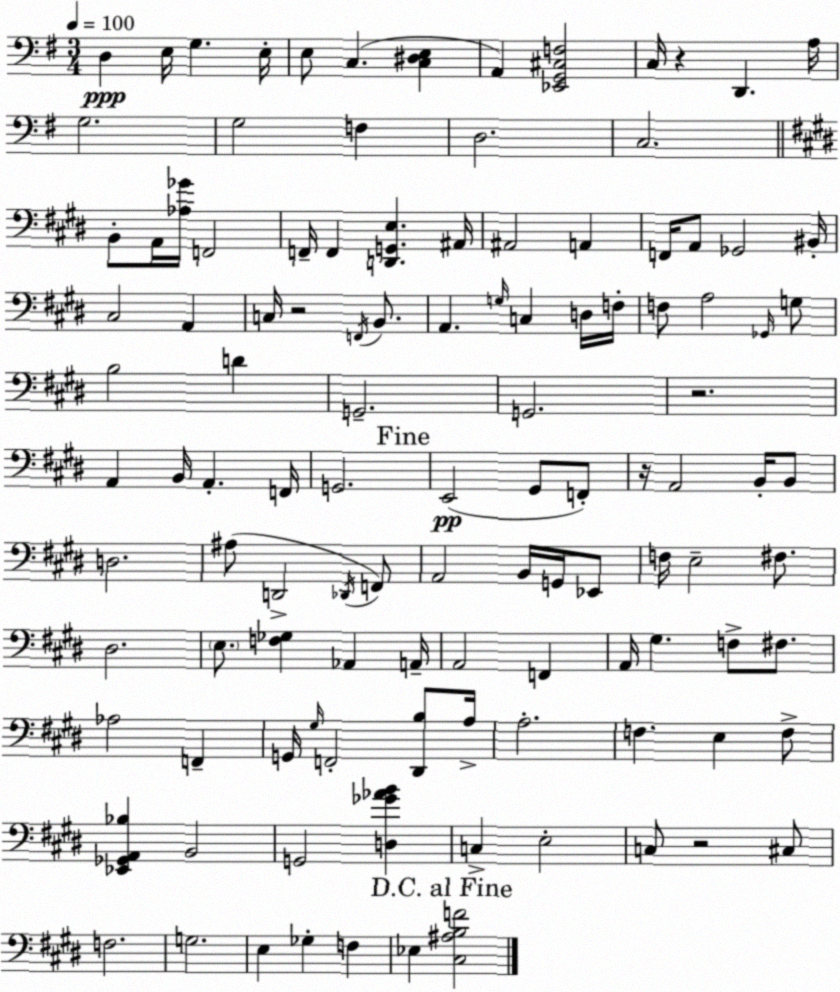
X:1
T:
M:3/4
L:1/8
Q:1/4=100
K:G clef=bass
!ppp!D,2 E,/2 G,3 .E,/2 | E, (C,3 [C,^D,E,]2 | A,,2) [_E,,G,,^C,=F,]4 | C,/2 z2 D,,3 A,/2 |
G,6 | G,4 =F,2 | D,6 | C,6 ||
K:E clef=bass
.B,, A,,/2 [_A,_G]/2 =F,,4 | !tenuto!=F,,/2 =F,,2 [=D,,=G,,E,]3 ^A,,/2 | ^A,,4 =A,,2 | =F,,/2 A,, _G,,4 .^B,,/2 |
C,4 A,,2 | =C,/2 z4 {/=F,,/2} B,,3/2 | A,,3 {=G,/2} =C,2 =D,/2 .=F,/2 | =F, A,4 {_G,,/2} =G, |
B,4 =D2 | !tenuto!=G,,6 | =G,,6 | z6 |
A,,2 B,,/2 .A,,3 =F,,/2 | =G,,6 "^Fine"| (!pp!E,,4 G,, .=F,,) | z/2 A,,4 .B,,/2 B,, |
=D,6 | (^A, !accent!=D,,4 {/_D,,/2} =F,,) | A,,4 B,,/2 =G,,/2 _E,, | =F,/2 !tenuto!E,4 ^F,3/2 |
D,6 | E,3/2 [=F,_G,]2 _A,,2 !tenuto!=A,,/2 | A,,4 =F,,2 | A,,/2 G,3 !accent!=F, ^F,3/2 |
_A,4 !tenuto!=F,,2 | =G,,/2 {^G,/2} .=F,,4 [D,,B,] !accent!A,/2 | .A,6 | =F,3 E,2 !accent!=F, |
[_E,,_G,,A,,_B,]2 =B,,4 | =G,,4 [=D,_G_AB]2 | !accent!=C,2 .E,4 | =C, z4 ^C, |
=F,6 | =G,6 | E,2 ._G,2 =F,2 | _E,2 [C,^A,B,=F]4 "^D.C. al Fine"|]